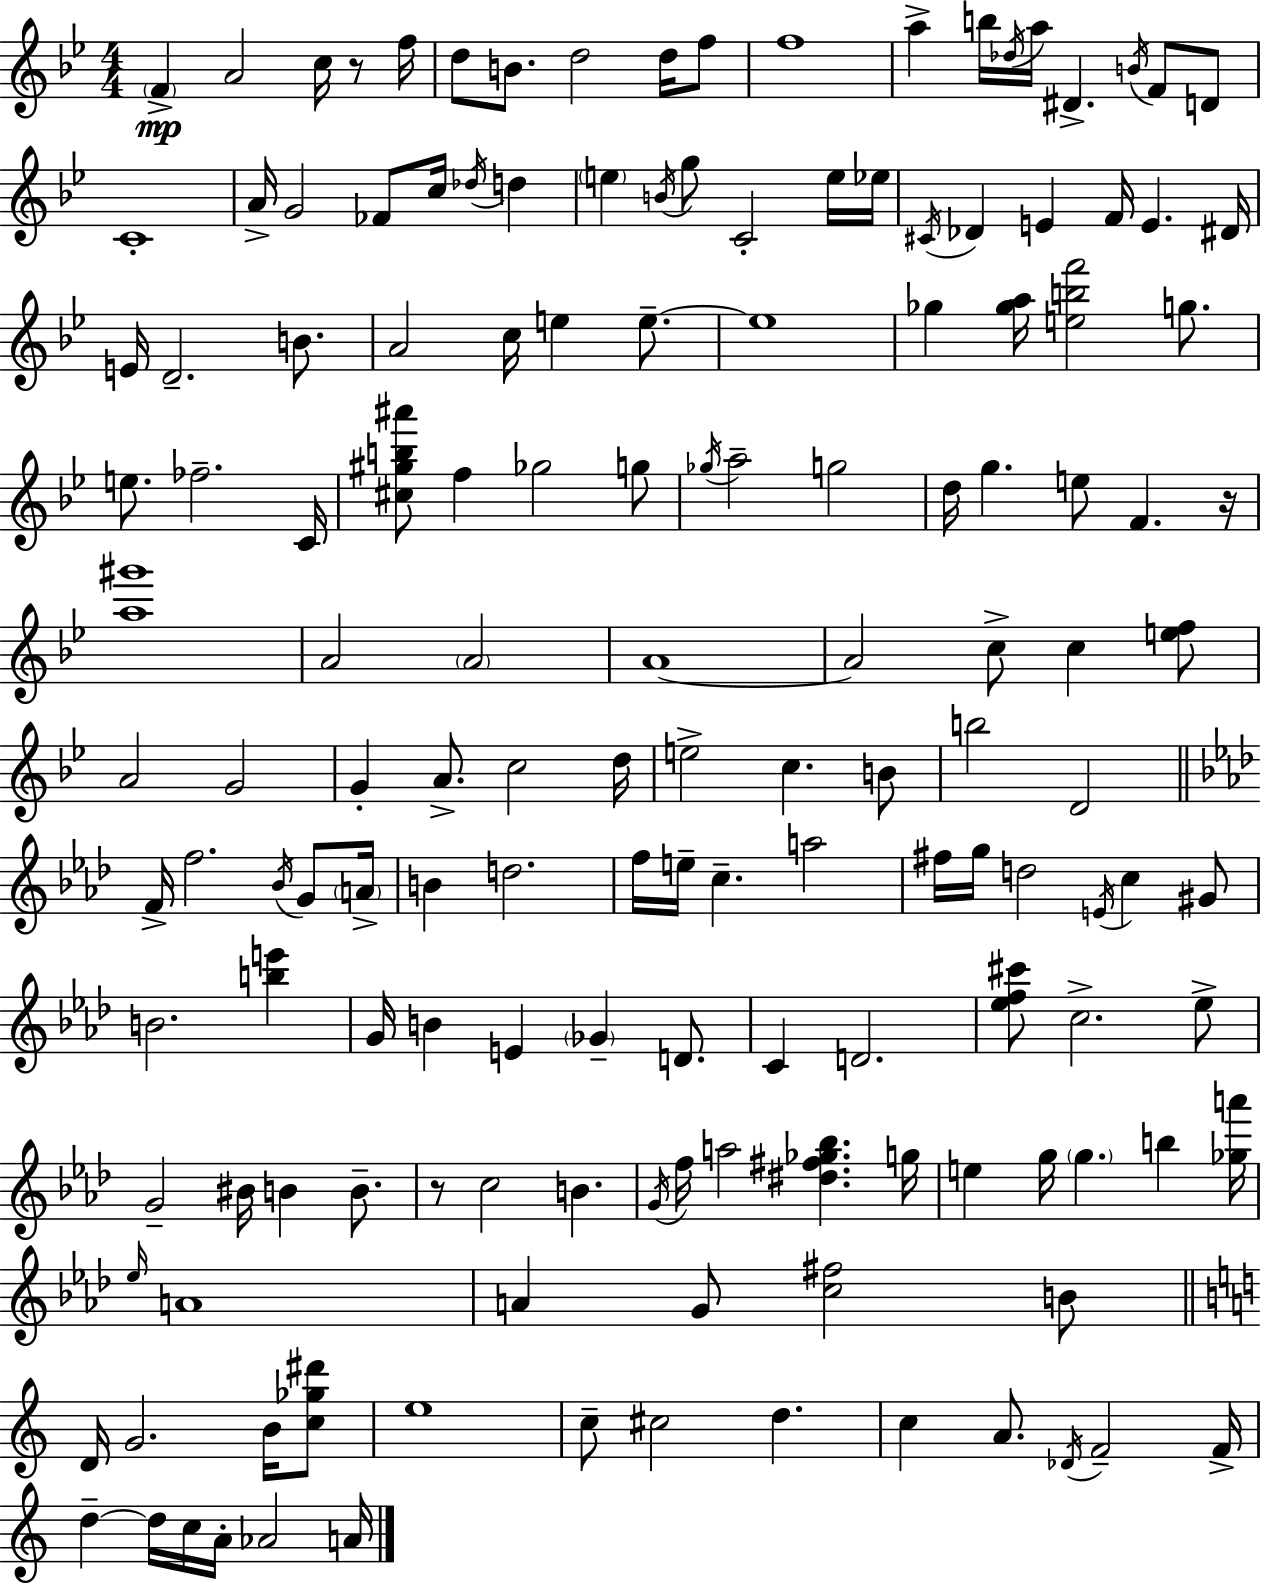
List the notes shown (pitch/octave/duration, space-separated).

F4/q A4/h C5/s R/e F5/s D5/e B4/e. D5/h D5/s F5/e F5/w A5/q B5/s {Db5/s} A5/s D#4/q. {B4/s} F4/e D4/e C4/w A4/s G4/h Fb4/e C5/s {Db5/s} D5/q E5/q {B4/s} G5/e C4/h E5/s Eb5/s {C#4/s} Db4/q E4/q F4/s E4/q. D#4/s E4/s D4/h. B4/e. A4/h C5/s E5/q E5/e. E5/w Gb5/q [Gb5,A5]/s [E5,B5,F6]/h G5/e. E5/e. Fb5/h. C4/s [C#5,G#5,B5,A#6]/e F5/q Gb5/h G5/e {Gb5/s} A5/h G5/h D5/s G5/q. E5/e F4/q. R/s [A5,G#6]/w A4/h A4/h A4/w A4/h C5/e C5/q [E5,F5]/e A4/h G4/h G4/q A4/e. C5/h D5/s E5/h C5/q. B4/e B5/h D4/h F4/s F5/h. {Bb4/s} G4/e A4/s B4/q D5/h. F5/s E5/s C5/q. A5/h F#5/s G5/s D5/h {E4/s} C5/q G#4/e B4/h. [B5,E6]/q G4/s B4/q E4/q Gb4/q D4/e. C4/q D4/h. [Eb5,F5,C#6]/e C5/h. Eb5/e G4/h B#4/s B4/q B4/e. R/e C5/h B4/q. {G4/s} F5/s A5/h [D#5,F#5,Gb5,Bb5]/q. G5/s E5/q G5/s G5/q. B5/q [Gb5,A6]/s {Eb5/s} A4/w A4/q G4/e [C5,F#5]/h B4/e D4/s G4/h. B4/s [C5,Gb5,D#6]/e E5/w C5/e C#5/h D5/q. C5/q A4/e. {Db4/s} F4/h F4/s D5/q D5/s C5/s A4/s Ab4/h A4/s